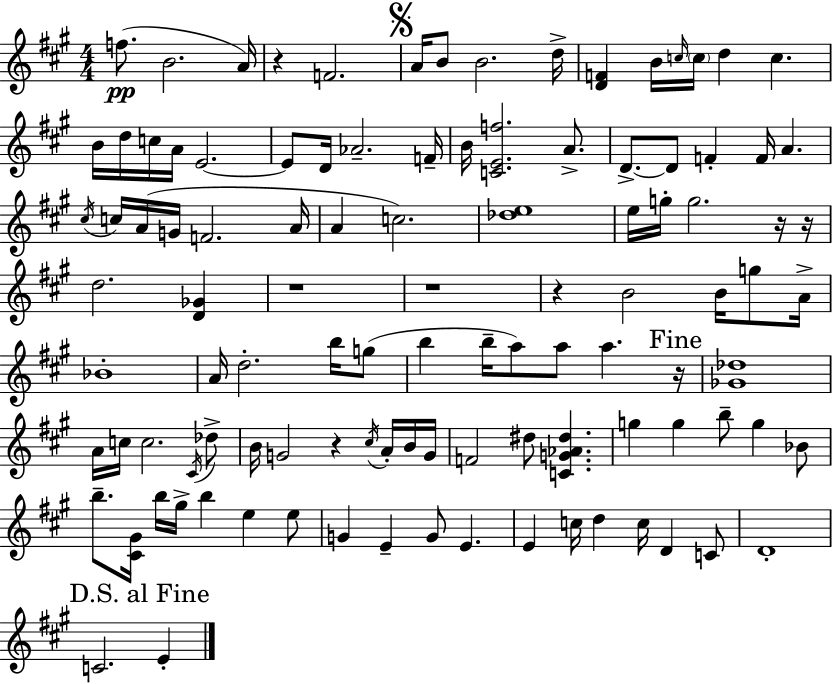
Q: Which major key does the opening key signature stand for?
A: A major